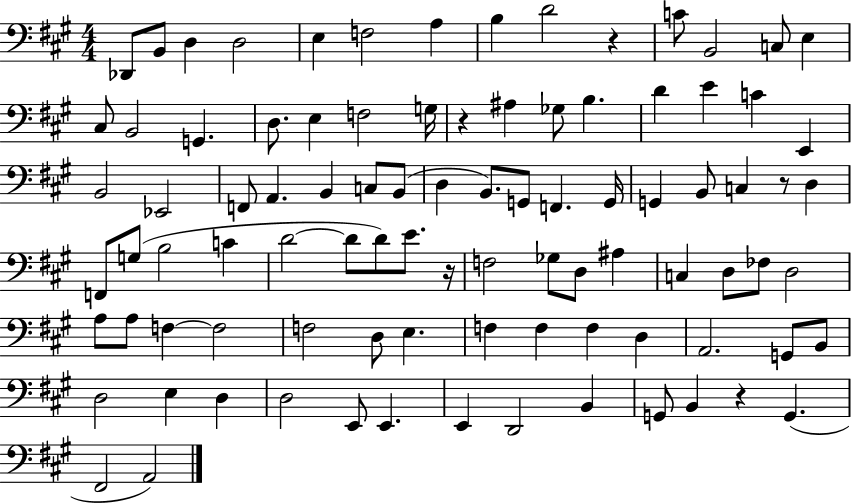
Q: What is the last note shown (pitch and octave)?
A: A2